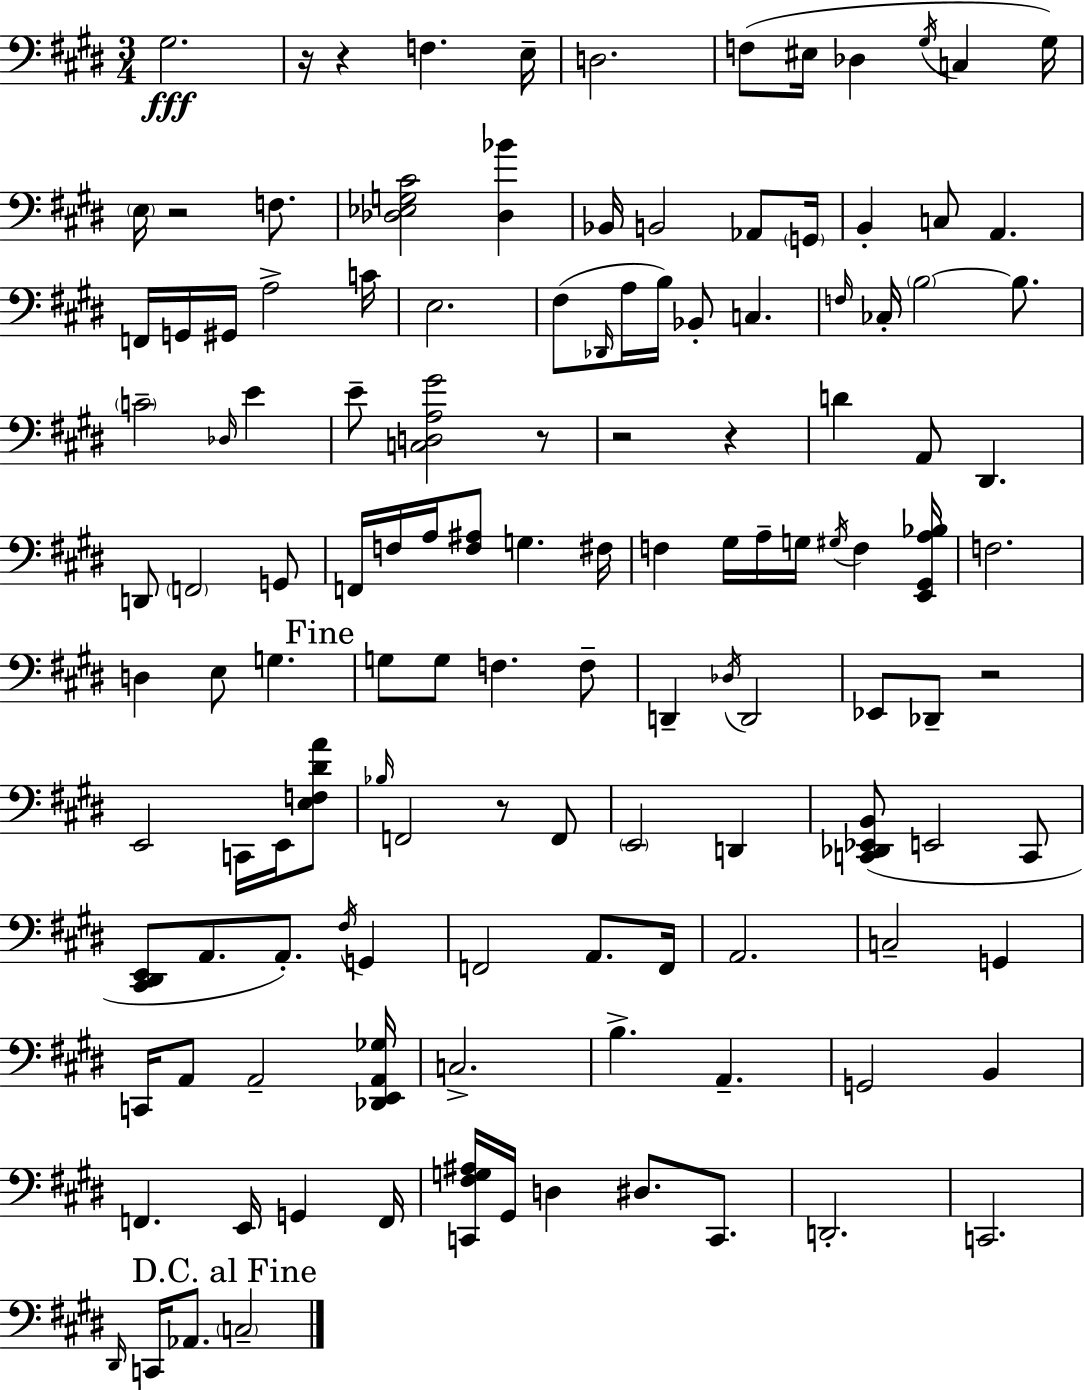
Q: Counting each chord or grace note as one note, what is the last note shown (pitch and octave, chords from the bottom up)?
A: C3